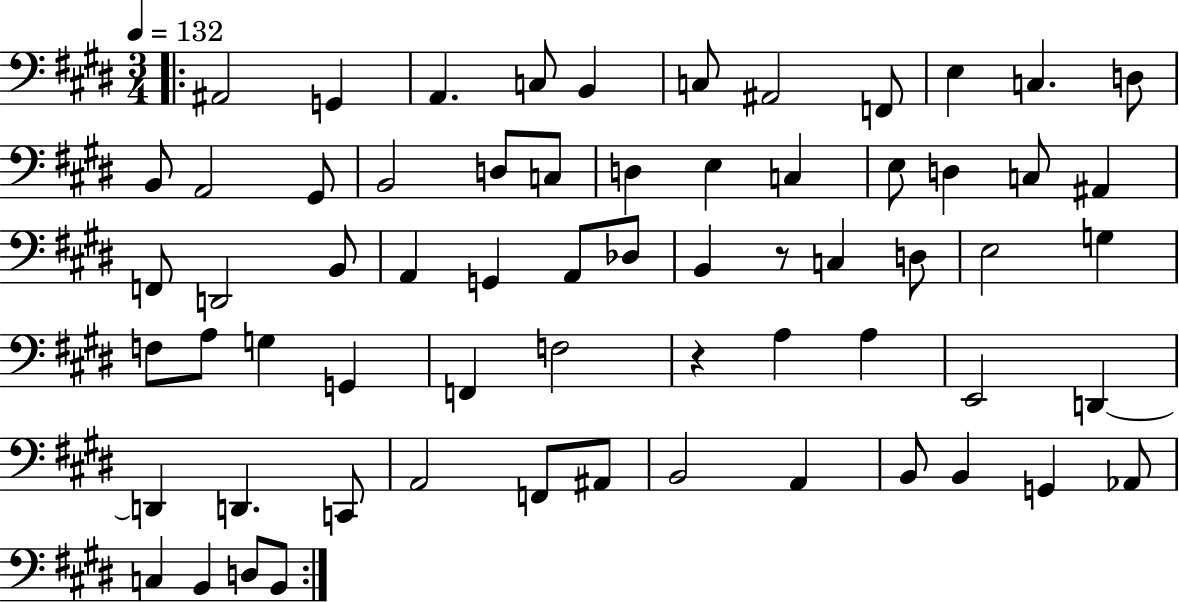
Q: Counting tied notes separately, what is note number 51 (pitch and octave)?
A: F2